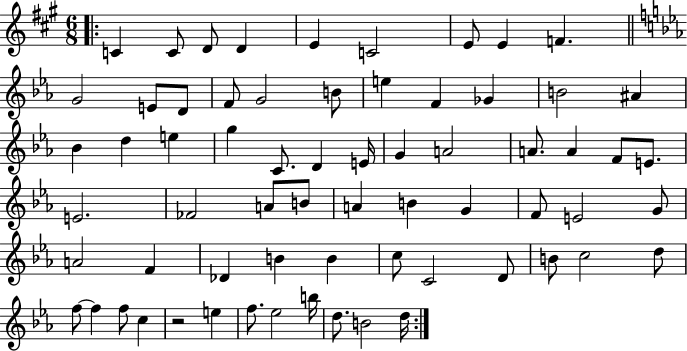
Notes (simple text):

C4/q C4/e D4/e D4/q E4/q C4/h E4/e E4/q F4/q. G4/h E4/e D4/e F4/e G4/h B4/e E5/q F4/q Gb4/q B4/h A#4/q Bb4/q D5/q E5/q G5/q C4/e. D4/q E4/s G4/q A4/h A4/e. A4/q F4/e E4/e. E4/h. Fb4/h A4/e B4/e A4/q B4/q G4/q F4/e E4/h G4/e A4/h F4/q Db4/q B4/q B4/q C5/e C4/h D4/e B4/e C5/h D5/e F5/e F5/q F5/e C5/q R/h E5/q F5/e. Eb5/h B5/s D5/e. B4/h D5/s